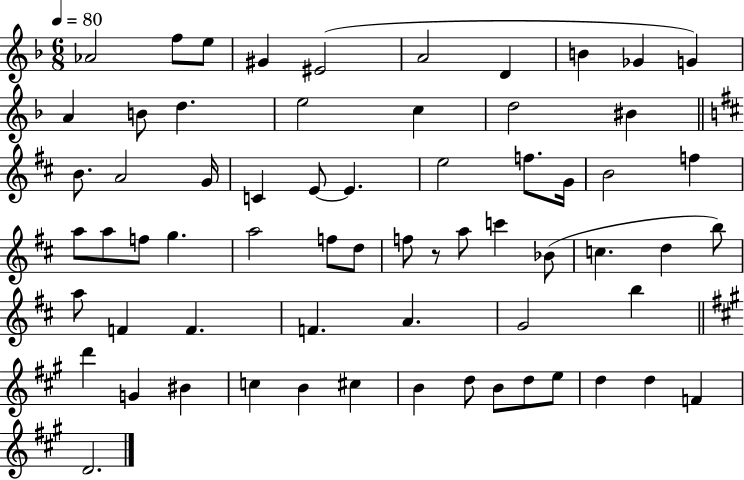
X:1
T:
M:6/8
L:1/8
Q:1/4=80
K:F
_A4 f e | ^G2 (^E4 | A4 D2 | =B2 _G2 =G2) |
A2 =B d3 | e4 c2 | d4 ^B2 ||
K:D
B3/2 A4 G/2 | =C2 E- E3 | e4 =f3/2 G/2 | B4 =f2 |
a a =f g3 | a4 =f d | =f z a =c'2 (_B | =c3 d2 b) |
a =F2 =F3 | =F3 A3 | G4 b2 ||
K:A
d'2 =G2 ^B2 | =c2 B2 ^c2 | B2 d B d e | d2 d2 =F2 |
D6 |]